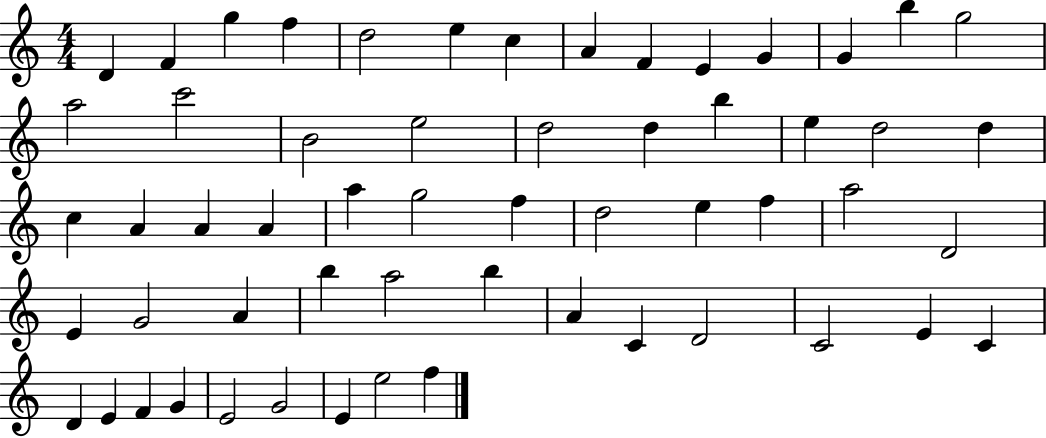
{
  \clef treble
  \numericTimeSignature
  \time 4/4
  \key c \major
  d'4 f'4 g''4 f''4 | d''2 e''4 c''4 | a'4 f'4 e'4 g'4 | g'4 b''4 g''2 | \break a''2 c'''2 | b'2 e''2 | d''2 d''4 b''4 | e''4 d''2 d''4 | \break c''4 a'4 a'4 a'4 | a''4 g''2 f''4 | d''2 e''4 f''4 | a''2 d'2 | \break e'4 g'2 a'4 | b''4 a''2 b''4 | a'4 c'4 d'2 | c'2 e'4 c'4 | \break d'4 e'4 f'4 g'4 | e'2 g'2 | e'4 e''2 f''4 | \bar "|."
}